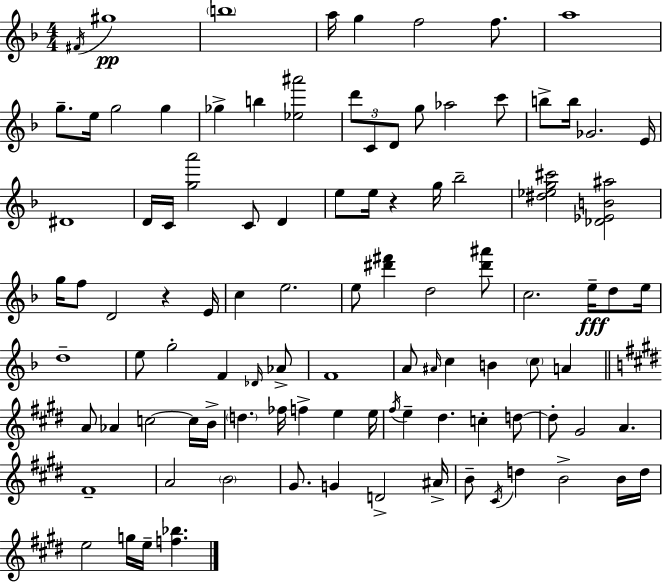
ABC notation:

X:1
T:
M:4/4
L:1/8
K:F
{/^F/2} !pp!^g8 | =b8 | a/2 g2 f4 f3/2 | a8 |
!tenuto!g3/2 e/2 g4 g2 | !accent!_g2 =b2 [_e^a']4 | (3d' C D g _a4 c' | !accent!=b =b/2 _G6 E/2 |
^D8 | D/2 C/2 [ga']4 C D2 | e e/2 z2 g/2 !tenuto!b4 | [^d_eg^c']4 [_D_E=B^a]4 |
g/2 f D4 z2 E/2 | c2 e6 | e [^d'^f']2 =d4 [^d'^a'] | c6 !fff!!tenuto!e/2 d e/2 |
!tenuto!d8 | e .g4 F2 {_D/2} !accent!_A | F8 | A {^A/2} c2 =B2 c =A2 ||
K:E
A _A2 =c4- =c/2 !accent!B/2 | =d3 _f/2 !accent!=f2 e2 e/2 | {/f/2} !tenuto!e2 d3 .=c2 =d- | .=d G4 A3 |
!tenuto!F8 | A4 B4 | G3/2 =G2 !accent!=D4 !accent!^A/2 | !tenuto!B {/C/2} =d2 !accent!B4 B/2 =d/2 |
e4 =g/2 !tenuto!e/2 [=f_b]3 |]